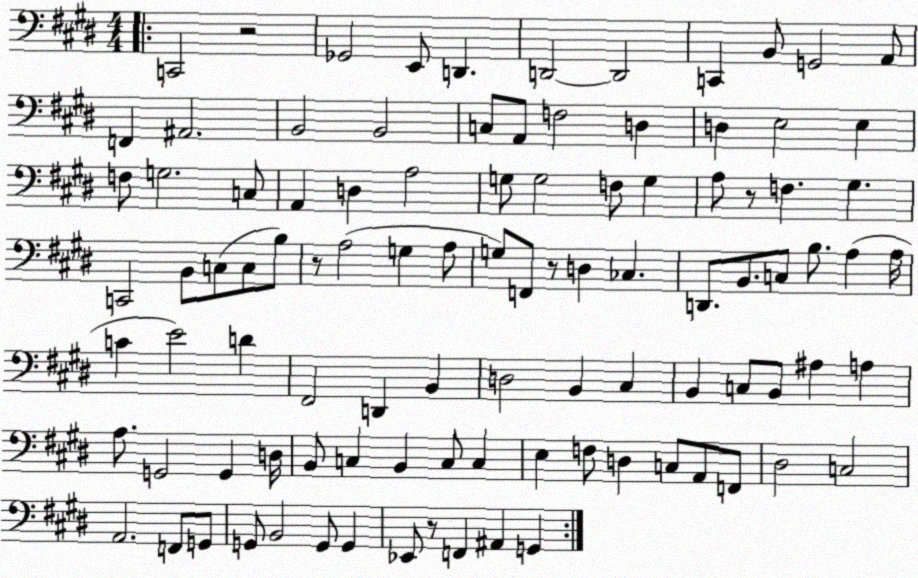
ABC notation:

X:1
T:
M:4/4
L:1/8
K:E clef=bass
|: =C,,4 z4 | _G,,4 E,, =D,,3 | =D,,4- =D,,4 | =C,,2 B,, =G,,4 A,, |
=F,,2 ^A,,6 | B,,4 B,,4 | =C, A,, =F,4 =D,2 | =D,2 E,4 E,2 |
=F, =G,6 =C, | A,,2 =D,2 A,4 | =G, =G,4 =F, =G,2 | A, z =F,3 G,3 |
=C,,4 B,, (=C, =C, B,) | z (A,4 =G,2 A, | =G,) =F,, z =D,2 _C,3 | =D,,3/2 B,,3/2 =C, B,3/2 (A,2 A,/2 |
=C2 E4) =D2 | F,,4 =D,,2 B,,2 | =D,4 B,,2 C,2 | B,,2 =C, B,, ^A,2 =A,2 |
A,3/2 =G,,4 =G,,2 =D,/2 | B,, =C,2 B,,2 =C, =C,2 | E,2 =F, =D,2 =C, A,, =F,, | D,4 =C,4 |
A,,6 =F,, =G,, | =G,, B,,4 =G,, =G,,2 | _E,, z =F,,2 ^A,,2 =G,,2 :|